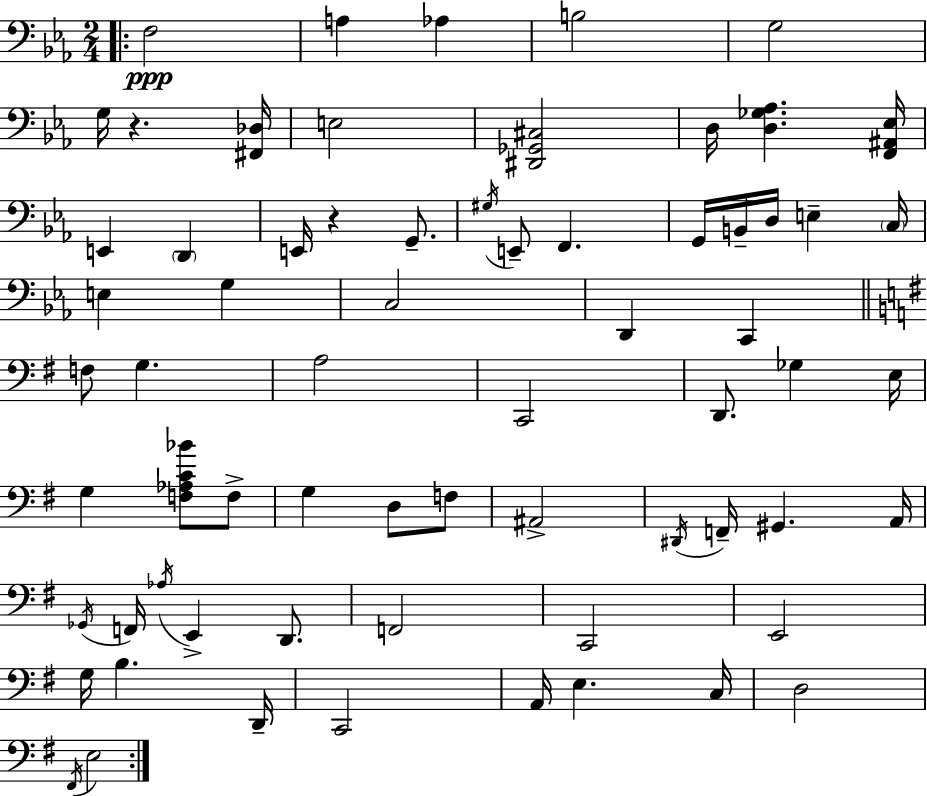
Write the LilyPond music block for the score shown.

{
  \clef bass
  \numericTimeSignature
  \time 2/4
  \key c \minor
  \repeat volta 2 { \bar ".|:" f2\ppp | a4 aes4 | b2 | g2 | \break g16 r4. <fis, des>16 | e2 | <dis, ges, cis>2 | d16 <d ges aes>4. <f, ais, ees>16 | \break e,4 \parenthesize d,4 | e,16 r4 g,8.-- | \acciaccatura { gis16 } e,8-- f,4. | g,16 b,16-- d16 e4-- \parenthesize c16 | \break e4 g4 | c2 | d,4 c,4 | \bar "||" \break \key g \major f8 g4. | a2 | c,2 | d,8. ges4 e16 | \break g4 <f aes c' bes'>8 f8-> | g4 d8 f8 | ais,2-> | \acciaccatura { dis,16 } f,16-- gis,4. a,16 | \break \acciaccatura { ges,16 } f,16 \acciaccatura { aes16 } e,4-> d,8. | f,2 | c,2 | e,2 | \break g16 b4. d,16-- | c,2 | a,16 e4. c16 | d2 | \break \acciaccatura { fis,16 } e2 | }
}